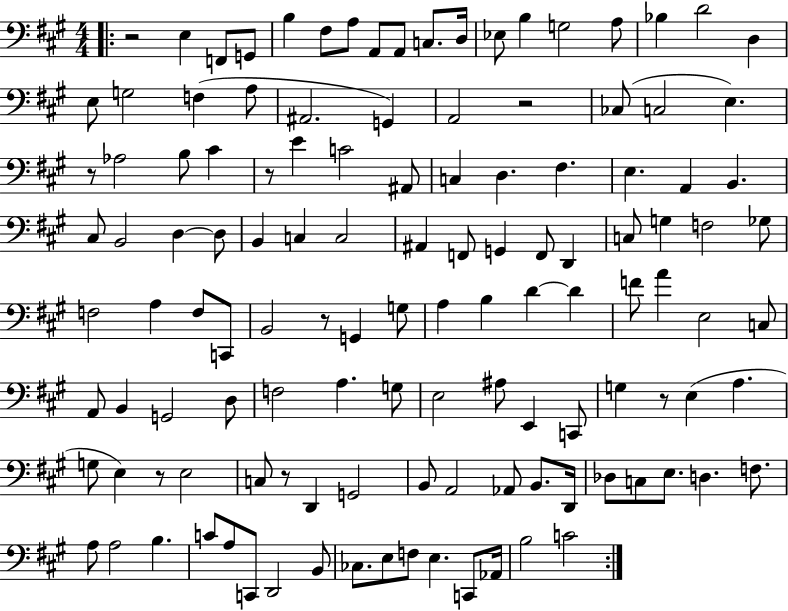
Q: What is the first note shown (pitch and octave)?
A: E3